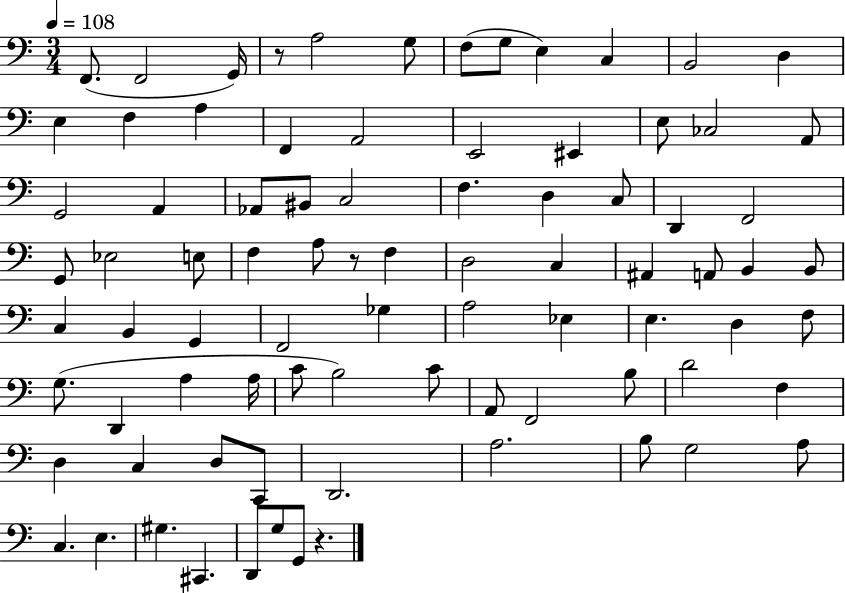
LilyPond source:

{
  \clef bass
  \numericTimeSignature
  \time 3/4
  \key c \major
  \tempo 4 = 108
  f,8.( f,2 g,16) | r8 a2 g8 | f8( g8 e4) c4 | b,2 d4 | \break e4 f4 a4 | f,4 a,2 | e,2 eis,4 | e8 ces2 a,8 | \break g,2 a,4 | aes,8 bis,8 c2 | f4. d4 c8 | d,4 f,2 | \break g,8 ees2 e8 | f4 a8 r8 f4 | d2 c4 | ais,4 a,8 b,4 b,8 | \break c4 b,4 g,4 | f,2 ges4 | a2 ees4 | e4. d4 f8 | \break g8.( d,4 a4 a16 | c'8 b2) c'8 | a,8 f,2 b8 | d'2 f4 | \break d4 c4 d8 c,8 | d,2. | a2. | b8 g2 a8 | \break c4. e4. | gis4. cis,4. | d,8 g8 g,8 r4. | \bar "|."
}